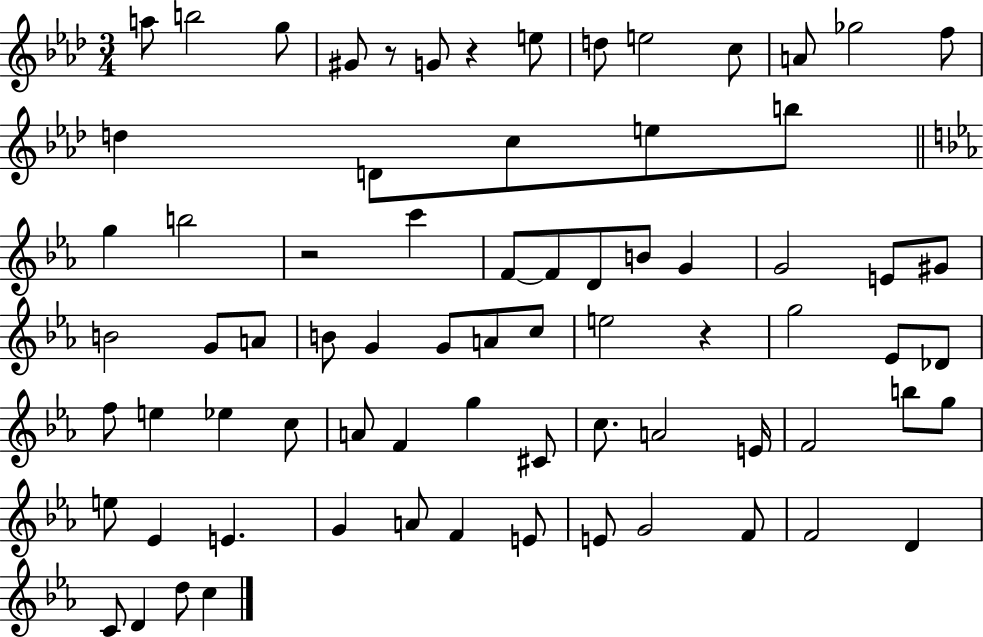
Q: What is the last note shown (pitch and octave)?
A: C5